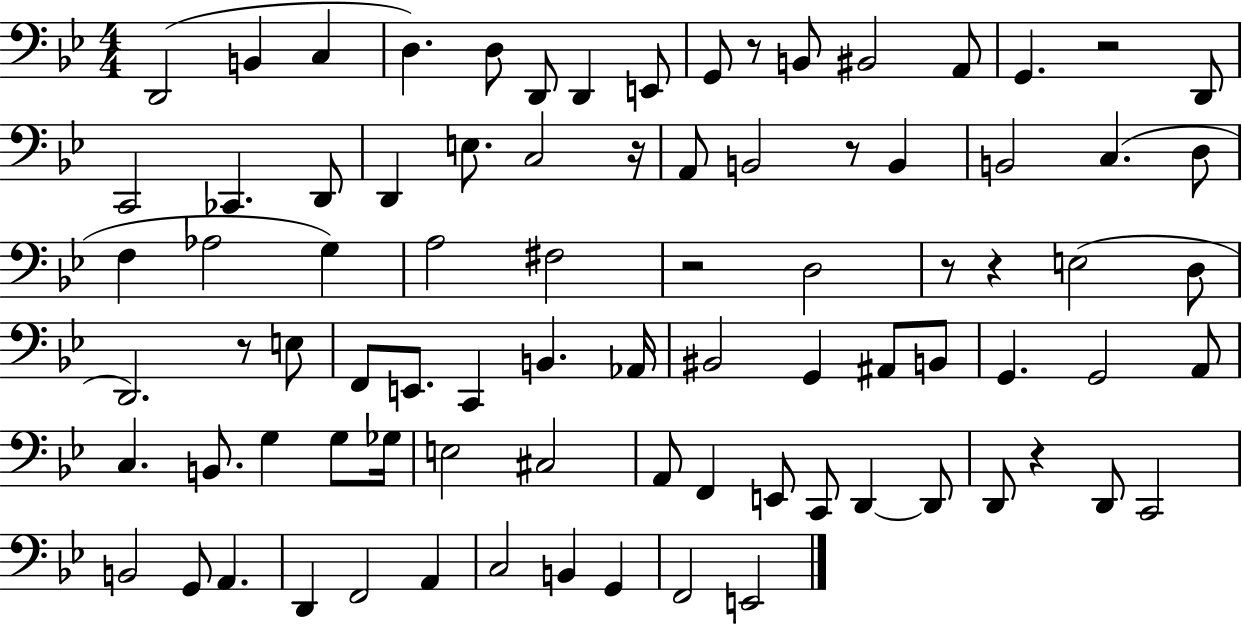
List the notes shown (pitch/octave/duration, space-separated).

D2/h B2/q C3/q D3/q. D3/e D2/e D2/q E2/e G2/e R/e B2/e B#2/h A2/e G2/q. R/h D2/e C2/h Cb2/q. D2/e D2/q E3/e. C3/h R/s A2/e B2/h R/e B2/q B2/h C3/q. D3/e F3/q Ab3/h G3/q A3/h F#3/h R/h D3/h R/e R/q E3/h D3/e D2/h. R/e E3/e F2/e E2/e. C2/q B2/q. Ab2/s B#2/h G2/q A#2/e B2/e G2/q. G2/h A2/e C3/q. B2/e. G3/q G3/e Gb3/s E3/h C#3/h A2/e F2/q E2/e C2/e D2/q D2/e D2/e R/q D2/e C2/h B2/h G2/e A2/q. D2/q F2/h A2/q C3/h B2/q G2/q F2/h E2/h